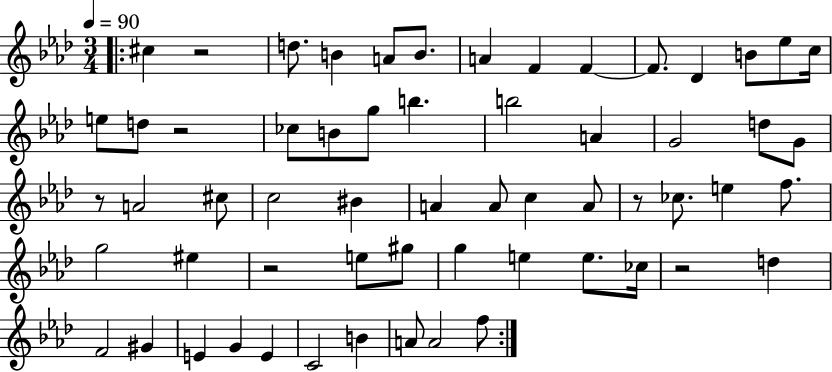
C#5/q R/h D5/e. B4/q A4/e B4/e. A4/q F4/q F4/q F4/e. Db4/q B4/e Eb5/e C5/s E5/e D5/e R/h Cb5/e B4/e G5/e B5/q. B5/h A4/q G4/h D5/e G4/e R/e A4/h C#5/e C5/h B#4/q A4/q A4/e C5/q A4/e R/e Cb5/e. E5/q F5/e. G5/h E#5/q R/h E5/e G#5/e G5/q E5/q E5/e. Cb5/s R/h D5/q F4/h G#4/q E4/q G4/q E4/q C4/h B4/q A4/e A4/h F5/e